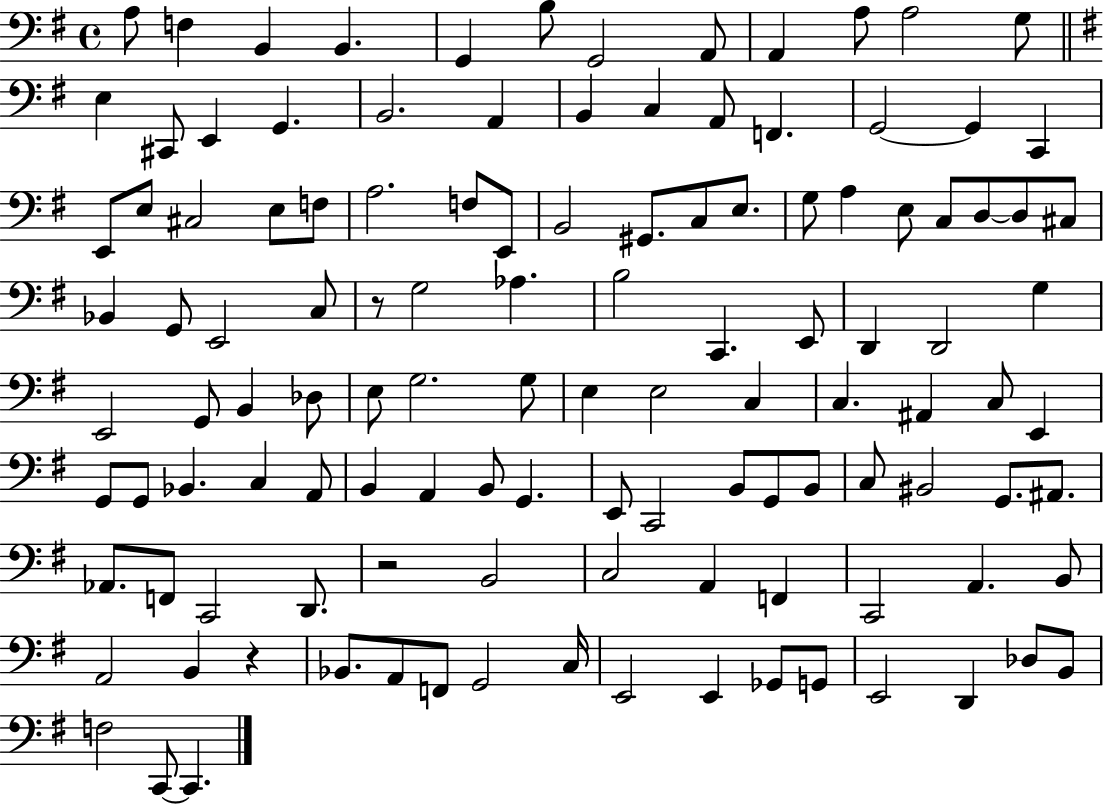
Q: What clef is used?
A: bass